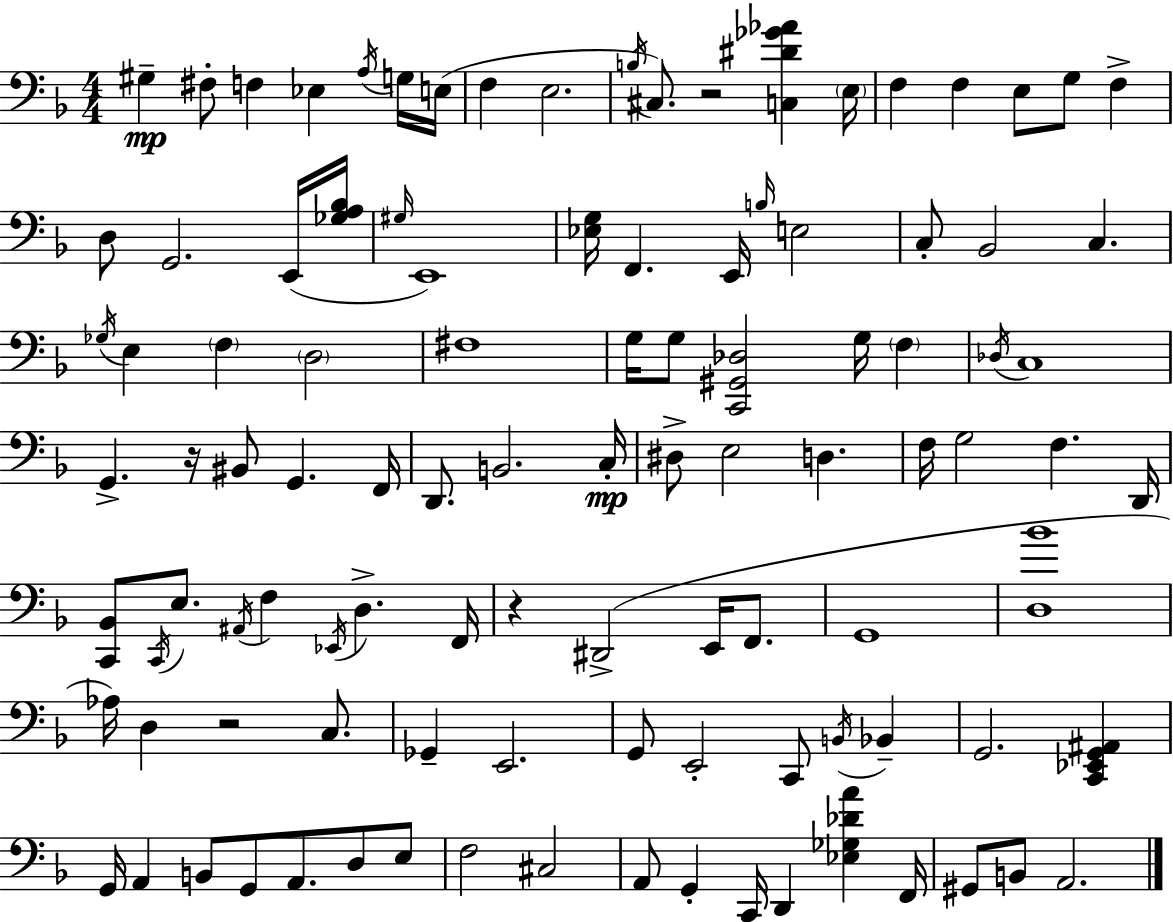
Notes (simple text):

G#3/q F#3/e F3/q Eb3/q {A3/s} G3/s E3/s F3/q E3/h. {B3/s} C#3/e. R/h [C3,D#4,Gb4,Ab4]/q E3/s F3/q F3/q E3/e G3/e F3/q D3/e G2/h. E2/s [Gb3,A3,Bb3]/s {G#3/s} E2/w [Eb3,G3]/s F2/q. E2/s {B3/s} E3/h C3/e Bb2/h C3/q. {Gb3/s} E3/q F3/q D3/h F#3/w G3/s G3/e [C2,G#2,Db3]/h G3/s F3/q {Db3/s} C3/w G2/q. R/s B#2/e G2/q. F2/s D2/e. B2/h. C3/s D#3/e E3/h D3/q. F3/s G3/h F3/q. D2/s [C2,Bb2]/e {C2/s} E3/e. {A#2/s} F3/q {Eb2/s} D3/q. F2/s R/q D#2/h E2/s F2/e. G2/w [D3,Bb4]/w Ab3/s D3/q R/h C3/e. Gb2/q E2/h. G2/e E2/h C2/e {B2/s} Bb2/q G2/h. [C2,Eb2,G2,A#2]/q G2/s A2/q B2/e G2/e A2/e. D3/e E3/e F3/h C#3/h A2/e G2/q C2/s D2/q [Eb3,Gb3,Db4,A4]/q F2/s G#2/e B2/e A2/h.